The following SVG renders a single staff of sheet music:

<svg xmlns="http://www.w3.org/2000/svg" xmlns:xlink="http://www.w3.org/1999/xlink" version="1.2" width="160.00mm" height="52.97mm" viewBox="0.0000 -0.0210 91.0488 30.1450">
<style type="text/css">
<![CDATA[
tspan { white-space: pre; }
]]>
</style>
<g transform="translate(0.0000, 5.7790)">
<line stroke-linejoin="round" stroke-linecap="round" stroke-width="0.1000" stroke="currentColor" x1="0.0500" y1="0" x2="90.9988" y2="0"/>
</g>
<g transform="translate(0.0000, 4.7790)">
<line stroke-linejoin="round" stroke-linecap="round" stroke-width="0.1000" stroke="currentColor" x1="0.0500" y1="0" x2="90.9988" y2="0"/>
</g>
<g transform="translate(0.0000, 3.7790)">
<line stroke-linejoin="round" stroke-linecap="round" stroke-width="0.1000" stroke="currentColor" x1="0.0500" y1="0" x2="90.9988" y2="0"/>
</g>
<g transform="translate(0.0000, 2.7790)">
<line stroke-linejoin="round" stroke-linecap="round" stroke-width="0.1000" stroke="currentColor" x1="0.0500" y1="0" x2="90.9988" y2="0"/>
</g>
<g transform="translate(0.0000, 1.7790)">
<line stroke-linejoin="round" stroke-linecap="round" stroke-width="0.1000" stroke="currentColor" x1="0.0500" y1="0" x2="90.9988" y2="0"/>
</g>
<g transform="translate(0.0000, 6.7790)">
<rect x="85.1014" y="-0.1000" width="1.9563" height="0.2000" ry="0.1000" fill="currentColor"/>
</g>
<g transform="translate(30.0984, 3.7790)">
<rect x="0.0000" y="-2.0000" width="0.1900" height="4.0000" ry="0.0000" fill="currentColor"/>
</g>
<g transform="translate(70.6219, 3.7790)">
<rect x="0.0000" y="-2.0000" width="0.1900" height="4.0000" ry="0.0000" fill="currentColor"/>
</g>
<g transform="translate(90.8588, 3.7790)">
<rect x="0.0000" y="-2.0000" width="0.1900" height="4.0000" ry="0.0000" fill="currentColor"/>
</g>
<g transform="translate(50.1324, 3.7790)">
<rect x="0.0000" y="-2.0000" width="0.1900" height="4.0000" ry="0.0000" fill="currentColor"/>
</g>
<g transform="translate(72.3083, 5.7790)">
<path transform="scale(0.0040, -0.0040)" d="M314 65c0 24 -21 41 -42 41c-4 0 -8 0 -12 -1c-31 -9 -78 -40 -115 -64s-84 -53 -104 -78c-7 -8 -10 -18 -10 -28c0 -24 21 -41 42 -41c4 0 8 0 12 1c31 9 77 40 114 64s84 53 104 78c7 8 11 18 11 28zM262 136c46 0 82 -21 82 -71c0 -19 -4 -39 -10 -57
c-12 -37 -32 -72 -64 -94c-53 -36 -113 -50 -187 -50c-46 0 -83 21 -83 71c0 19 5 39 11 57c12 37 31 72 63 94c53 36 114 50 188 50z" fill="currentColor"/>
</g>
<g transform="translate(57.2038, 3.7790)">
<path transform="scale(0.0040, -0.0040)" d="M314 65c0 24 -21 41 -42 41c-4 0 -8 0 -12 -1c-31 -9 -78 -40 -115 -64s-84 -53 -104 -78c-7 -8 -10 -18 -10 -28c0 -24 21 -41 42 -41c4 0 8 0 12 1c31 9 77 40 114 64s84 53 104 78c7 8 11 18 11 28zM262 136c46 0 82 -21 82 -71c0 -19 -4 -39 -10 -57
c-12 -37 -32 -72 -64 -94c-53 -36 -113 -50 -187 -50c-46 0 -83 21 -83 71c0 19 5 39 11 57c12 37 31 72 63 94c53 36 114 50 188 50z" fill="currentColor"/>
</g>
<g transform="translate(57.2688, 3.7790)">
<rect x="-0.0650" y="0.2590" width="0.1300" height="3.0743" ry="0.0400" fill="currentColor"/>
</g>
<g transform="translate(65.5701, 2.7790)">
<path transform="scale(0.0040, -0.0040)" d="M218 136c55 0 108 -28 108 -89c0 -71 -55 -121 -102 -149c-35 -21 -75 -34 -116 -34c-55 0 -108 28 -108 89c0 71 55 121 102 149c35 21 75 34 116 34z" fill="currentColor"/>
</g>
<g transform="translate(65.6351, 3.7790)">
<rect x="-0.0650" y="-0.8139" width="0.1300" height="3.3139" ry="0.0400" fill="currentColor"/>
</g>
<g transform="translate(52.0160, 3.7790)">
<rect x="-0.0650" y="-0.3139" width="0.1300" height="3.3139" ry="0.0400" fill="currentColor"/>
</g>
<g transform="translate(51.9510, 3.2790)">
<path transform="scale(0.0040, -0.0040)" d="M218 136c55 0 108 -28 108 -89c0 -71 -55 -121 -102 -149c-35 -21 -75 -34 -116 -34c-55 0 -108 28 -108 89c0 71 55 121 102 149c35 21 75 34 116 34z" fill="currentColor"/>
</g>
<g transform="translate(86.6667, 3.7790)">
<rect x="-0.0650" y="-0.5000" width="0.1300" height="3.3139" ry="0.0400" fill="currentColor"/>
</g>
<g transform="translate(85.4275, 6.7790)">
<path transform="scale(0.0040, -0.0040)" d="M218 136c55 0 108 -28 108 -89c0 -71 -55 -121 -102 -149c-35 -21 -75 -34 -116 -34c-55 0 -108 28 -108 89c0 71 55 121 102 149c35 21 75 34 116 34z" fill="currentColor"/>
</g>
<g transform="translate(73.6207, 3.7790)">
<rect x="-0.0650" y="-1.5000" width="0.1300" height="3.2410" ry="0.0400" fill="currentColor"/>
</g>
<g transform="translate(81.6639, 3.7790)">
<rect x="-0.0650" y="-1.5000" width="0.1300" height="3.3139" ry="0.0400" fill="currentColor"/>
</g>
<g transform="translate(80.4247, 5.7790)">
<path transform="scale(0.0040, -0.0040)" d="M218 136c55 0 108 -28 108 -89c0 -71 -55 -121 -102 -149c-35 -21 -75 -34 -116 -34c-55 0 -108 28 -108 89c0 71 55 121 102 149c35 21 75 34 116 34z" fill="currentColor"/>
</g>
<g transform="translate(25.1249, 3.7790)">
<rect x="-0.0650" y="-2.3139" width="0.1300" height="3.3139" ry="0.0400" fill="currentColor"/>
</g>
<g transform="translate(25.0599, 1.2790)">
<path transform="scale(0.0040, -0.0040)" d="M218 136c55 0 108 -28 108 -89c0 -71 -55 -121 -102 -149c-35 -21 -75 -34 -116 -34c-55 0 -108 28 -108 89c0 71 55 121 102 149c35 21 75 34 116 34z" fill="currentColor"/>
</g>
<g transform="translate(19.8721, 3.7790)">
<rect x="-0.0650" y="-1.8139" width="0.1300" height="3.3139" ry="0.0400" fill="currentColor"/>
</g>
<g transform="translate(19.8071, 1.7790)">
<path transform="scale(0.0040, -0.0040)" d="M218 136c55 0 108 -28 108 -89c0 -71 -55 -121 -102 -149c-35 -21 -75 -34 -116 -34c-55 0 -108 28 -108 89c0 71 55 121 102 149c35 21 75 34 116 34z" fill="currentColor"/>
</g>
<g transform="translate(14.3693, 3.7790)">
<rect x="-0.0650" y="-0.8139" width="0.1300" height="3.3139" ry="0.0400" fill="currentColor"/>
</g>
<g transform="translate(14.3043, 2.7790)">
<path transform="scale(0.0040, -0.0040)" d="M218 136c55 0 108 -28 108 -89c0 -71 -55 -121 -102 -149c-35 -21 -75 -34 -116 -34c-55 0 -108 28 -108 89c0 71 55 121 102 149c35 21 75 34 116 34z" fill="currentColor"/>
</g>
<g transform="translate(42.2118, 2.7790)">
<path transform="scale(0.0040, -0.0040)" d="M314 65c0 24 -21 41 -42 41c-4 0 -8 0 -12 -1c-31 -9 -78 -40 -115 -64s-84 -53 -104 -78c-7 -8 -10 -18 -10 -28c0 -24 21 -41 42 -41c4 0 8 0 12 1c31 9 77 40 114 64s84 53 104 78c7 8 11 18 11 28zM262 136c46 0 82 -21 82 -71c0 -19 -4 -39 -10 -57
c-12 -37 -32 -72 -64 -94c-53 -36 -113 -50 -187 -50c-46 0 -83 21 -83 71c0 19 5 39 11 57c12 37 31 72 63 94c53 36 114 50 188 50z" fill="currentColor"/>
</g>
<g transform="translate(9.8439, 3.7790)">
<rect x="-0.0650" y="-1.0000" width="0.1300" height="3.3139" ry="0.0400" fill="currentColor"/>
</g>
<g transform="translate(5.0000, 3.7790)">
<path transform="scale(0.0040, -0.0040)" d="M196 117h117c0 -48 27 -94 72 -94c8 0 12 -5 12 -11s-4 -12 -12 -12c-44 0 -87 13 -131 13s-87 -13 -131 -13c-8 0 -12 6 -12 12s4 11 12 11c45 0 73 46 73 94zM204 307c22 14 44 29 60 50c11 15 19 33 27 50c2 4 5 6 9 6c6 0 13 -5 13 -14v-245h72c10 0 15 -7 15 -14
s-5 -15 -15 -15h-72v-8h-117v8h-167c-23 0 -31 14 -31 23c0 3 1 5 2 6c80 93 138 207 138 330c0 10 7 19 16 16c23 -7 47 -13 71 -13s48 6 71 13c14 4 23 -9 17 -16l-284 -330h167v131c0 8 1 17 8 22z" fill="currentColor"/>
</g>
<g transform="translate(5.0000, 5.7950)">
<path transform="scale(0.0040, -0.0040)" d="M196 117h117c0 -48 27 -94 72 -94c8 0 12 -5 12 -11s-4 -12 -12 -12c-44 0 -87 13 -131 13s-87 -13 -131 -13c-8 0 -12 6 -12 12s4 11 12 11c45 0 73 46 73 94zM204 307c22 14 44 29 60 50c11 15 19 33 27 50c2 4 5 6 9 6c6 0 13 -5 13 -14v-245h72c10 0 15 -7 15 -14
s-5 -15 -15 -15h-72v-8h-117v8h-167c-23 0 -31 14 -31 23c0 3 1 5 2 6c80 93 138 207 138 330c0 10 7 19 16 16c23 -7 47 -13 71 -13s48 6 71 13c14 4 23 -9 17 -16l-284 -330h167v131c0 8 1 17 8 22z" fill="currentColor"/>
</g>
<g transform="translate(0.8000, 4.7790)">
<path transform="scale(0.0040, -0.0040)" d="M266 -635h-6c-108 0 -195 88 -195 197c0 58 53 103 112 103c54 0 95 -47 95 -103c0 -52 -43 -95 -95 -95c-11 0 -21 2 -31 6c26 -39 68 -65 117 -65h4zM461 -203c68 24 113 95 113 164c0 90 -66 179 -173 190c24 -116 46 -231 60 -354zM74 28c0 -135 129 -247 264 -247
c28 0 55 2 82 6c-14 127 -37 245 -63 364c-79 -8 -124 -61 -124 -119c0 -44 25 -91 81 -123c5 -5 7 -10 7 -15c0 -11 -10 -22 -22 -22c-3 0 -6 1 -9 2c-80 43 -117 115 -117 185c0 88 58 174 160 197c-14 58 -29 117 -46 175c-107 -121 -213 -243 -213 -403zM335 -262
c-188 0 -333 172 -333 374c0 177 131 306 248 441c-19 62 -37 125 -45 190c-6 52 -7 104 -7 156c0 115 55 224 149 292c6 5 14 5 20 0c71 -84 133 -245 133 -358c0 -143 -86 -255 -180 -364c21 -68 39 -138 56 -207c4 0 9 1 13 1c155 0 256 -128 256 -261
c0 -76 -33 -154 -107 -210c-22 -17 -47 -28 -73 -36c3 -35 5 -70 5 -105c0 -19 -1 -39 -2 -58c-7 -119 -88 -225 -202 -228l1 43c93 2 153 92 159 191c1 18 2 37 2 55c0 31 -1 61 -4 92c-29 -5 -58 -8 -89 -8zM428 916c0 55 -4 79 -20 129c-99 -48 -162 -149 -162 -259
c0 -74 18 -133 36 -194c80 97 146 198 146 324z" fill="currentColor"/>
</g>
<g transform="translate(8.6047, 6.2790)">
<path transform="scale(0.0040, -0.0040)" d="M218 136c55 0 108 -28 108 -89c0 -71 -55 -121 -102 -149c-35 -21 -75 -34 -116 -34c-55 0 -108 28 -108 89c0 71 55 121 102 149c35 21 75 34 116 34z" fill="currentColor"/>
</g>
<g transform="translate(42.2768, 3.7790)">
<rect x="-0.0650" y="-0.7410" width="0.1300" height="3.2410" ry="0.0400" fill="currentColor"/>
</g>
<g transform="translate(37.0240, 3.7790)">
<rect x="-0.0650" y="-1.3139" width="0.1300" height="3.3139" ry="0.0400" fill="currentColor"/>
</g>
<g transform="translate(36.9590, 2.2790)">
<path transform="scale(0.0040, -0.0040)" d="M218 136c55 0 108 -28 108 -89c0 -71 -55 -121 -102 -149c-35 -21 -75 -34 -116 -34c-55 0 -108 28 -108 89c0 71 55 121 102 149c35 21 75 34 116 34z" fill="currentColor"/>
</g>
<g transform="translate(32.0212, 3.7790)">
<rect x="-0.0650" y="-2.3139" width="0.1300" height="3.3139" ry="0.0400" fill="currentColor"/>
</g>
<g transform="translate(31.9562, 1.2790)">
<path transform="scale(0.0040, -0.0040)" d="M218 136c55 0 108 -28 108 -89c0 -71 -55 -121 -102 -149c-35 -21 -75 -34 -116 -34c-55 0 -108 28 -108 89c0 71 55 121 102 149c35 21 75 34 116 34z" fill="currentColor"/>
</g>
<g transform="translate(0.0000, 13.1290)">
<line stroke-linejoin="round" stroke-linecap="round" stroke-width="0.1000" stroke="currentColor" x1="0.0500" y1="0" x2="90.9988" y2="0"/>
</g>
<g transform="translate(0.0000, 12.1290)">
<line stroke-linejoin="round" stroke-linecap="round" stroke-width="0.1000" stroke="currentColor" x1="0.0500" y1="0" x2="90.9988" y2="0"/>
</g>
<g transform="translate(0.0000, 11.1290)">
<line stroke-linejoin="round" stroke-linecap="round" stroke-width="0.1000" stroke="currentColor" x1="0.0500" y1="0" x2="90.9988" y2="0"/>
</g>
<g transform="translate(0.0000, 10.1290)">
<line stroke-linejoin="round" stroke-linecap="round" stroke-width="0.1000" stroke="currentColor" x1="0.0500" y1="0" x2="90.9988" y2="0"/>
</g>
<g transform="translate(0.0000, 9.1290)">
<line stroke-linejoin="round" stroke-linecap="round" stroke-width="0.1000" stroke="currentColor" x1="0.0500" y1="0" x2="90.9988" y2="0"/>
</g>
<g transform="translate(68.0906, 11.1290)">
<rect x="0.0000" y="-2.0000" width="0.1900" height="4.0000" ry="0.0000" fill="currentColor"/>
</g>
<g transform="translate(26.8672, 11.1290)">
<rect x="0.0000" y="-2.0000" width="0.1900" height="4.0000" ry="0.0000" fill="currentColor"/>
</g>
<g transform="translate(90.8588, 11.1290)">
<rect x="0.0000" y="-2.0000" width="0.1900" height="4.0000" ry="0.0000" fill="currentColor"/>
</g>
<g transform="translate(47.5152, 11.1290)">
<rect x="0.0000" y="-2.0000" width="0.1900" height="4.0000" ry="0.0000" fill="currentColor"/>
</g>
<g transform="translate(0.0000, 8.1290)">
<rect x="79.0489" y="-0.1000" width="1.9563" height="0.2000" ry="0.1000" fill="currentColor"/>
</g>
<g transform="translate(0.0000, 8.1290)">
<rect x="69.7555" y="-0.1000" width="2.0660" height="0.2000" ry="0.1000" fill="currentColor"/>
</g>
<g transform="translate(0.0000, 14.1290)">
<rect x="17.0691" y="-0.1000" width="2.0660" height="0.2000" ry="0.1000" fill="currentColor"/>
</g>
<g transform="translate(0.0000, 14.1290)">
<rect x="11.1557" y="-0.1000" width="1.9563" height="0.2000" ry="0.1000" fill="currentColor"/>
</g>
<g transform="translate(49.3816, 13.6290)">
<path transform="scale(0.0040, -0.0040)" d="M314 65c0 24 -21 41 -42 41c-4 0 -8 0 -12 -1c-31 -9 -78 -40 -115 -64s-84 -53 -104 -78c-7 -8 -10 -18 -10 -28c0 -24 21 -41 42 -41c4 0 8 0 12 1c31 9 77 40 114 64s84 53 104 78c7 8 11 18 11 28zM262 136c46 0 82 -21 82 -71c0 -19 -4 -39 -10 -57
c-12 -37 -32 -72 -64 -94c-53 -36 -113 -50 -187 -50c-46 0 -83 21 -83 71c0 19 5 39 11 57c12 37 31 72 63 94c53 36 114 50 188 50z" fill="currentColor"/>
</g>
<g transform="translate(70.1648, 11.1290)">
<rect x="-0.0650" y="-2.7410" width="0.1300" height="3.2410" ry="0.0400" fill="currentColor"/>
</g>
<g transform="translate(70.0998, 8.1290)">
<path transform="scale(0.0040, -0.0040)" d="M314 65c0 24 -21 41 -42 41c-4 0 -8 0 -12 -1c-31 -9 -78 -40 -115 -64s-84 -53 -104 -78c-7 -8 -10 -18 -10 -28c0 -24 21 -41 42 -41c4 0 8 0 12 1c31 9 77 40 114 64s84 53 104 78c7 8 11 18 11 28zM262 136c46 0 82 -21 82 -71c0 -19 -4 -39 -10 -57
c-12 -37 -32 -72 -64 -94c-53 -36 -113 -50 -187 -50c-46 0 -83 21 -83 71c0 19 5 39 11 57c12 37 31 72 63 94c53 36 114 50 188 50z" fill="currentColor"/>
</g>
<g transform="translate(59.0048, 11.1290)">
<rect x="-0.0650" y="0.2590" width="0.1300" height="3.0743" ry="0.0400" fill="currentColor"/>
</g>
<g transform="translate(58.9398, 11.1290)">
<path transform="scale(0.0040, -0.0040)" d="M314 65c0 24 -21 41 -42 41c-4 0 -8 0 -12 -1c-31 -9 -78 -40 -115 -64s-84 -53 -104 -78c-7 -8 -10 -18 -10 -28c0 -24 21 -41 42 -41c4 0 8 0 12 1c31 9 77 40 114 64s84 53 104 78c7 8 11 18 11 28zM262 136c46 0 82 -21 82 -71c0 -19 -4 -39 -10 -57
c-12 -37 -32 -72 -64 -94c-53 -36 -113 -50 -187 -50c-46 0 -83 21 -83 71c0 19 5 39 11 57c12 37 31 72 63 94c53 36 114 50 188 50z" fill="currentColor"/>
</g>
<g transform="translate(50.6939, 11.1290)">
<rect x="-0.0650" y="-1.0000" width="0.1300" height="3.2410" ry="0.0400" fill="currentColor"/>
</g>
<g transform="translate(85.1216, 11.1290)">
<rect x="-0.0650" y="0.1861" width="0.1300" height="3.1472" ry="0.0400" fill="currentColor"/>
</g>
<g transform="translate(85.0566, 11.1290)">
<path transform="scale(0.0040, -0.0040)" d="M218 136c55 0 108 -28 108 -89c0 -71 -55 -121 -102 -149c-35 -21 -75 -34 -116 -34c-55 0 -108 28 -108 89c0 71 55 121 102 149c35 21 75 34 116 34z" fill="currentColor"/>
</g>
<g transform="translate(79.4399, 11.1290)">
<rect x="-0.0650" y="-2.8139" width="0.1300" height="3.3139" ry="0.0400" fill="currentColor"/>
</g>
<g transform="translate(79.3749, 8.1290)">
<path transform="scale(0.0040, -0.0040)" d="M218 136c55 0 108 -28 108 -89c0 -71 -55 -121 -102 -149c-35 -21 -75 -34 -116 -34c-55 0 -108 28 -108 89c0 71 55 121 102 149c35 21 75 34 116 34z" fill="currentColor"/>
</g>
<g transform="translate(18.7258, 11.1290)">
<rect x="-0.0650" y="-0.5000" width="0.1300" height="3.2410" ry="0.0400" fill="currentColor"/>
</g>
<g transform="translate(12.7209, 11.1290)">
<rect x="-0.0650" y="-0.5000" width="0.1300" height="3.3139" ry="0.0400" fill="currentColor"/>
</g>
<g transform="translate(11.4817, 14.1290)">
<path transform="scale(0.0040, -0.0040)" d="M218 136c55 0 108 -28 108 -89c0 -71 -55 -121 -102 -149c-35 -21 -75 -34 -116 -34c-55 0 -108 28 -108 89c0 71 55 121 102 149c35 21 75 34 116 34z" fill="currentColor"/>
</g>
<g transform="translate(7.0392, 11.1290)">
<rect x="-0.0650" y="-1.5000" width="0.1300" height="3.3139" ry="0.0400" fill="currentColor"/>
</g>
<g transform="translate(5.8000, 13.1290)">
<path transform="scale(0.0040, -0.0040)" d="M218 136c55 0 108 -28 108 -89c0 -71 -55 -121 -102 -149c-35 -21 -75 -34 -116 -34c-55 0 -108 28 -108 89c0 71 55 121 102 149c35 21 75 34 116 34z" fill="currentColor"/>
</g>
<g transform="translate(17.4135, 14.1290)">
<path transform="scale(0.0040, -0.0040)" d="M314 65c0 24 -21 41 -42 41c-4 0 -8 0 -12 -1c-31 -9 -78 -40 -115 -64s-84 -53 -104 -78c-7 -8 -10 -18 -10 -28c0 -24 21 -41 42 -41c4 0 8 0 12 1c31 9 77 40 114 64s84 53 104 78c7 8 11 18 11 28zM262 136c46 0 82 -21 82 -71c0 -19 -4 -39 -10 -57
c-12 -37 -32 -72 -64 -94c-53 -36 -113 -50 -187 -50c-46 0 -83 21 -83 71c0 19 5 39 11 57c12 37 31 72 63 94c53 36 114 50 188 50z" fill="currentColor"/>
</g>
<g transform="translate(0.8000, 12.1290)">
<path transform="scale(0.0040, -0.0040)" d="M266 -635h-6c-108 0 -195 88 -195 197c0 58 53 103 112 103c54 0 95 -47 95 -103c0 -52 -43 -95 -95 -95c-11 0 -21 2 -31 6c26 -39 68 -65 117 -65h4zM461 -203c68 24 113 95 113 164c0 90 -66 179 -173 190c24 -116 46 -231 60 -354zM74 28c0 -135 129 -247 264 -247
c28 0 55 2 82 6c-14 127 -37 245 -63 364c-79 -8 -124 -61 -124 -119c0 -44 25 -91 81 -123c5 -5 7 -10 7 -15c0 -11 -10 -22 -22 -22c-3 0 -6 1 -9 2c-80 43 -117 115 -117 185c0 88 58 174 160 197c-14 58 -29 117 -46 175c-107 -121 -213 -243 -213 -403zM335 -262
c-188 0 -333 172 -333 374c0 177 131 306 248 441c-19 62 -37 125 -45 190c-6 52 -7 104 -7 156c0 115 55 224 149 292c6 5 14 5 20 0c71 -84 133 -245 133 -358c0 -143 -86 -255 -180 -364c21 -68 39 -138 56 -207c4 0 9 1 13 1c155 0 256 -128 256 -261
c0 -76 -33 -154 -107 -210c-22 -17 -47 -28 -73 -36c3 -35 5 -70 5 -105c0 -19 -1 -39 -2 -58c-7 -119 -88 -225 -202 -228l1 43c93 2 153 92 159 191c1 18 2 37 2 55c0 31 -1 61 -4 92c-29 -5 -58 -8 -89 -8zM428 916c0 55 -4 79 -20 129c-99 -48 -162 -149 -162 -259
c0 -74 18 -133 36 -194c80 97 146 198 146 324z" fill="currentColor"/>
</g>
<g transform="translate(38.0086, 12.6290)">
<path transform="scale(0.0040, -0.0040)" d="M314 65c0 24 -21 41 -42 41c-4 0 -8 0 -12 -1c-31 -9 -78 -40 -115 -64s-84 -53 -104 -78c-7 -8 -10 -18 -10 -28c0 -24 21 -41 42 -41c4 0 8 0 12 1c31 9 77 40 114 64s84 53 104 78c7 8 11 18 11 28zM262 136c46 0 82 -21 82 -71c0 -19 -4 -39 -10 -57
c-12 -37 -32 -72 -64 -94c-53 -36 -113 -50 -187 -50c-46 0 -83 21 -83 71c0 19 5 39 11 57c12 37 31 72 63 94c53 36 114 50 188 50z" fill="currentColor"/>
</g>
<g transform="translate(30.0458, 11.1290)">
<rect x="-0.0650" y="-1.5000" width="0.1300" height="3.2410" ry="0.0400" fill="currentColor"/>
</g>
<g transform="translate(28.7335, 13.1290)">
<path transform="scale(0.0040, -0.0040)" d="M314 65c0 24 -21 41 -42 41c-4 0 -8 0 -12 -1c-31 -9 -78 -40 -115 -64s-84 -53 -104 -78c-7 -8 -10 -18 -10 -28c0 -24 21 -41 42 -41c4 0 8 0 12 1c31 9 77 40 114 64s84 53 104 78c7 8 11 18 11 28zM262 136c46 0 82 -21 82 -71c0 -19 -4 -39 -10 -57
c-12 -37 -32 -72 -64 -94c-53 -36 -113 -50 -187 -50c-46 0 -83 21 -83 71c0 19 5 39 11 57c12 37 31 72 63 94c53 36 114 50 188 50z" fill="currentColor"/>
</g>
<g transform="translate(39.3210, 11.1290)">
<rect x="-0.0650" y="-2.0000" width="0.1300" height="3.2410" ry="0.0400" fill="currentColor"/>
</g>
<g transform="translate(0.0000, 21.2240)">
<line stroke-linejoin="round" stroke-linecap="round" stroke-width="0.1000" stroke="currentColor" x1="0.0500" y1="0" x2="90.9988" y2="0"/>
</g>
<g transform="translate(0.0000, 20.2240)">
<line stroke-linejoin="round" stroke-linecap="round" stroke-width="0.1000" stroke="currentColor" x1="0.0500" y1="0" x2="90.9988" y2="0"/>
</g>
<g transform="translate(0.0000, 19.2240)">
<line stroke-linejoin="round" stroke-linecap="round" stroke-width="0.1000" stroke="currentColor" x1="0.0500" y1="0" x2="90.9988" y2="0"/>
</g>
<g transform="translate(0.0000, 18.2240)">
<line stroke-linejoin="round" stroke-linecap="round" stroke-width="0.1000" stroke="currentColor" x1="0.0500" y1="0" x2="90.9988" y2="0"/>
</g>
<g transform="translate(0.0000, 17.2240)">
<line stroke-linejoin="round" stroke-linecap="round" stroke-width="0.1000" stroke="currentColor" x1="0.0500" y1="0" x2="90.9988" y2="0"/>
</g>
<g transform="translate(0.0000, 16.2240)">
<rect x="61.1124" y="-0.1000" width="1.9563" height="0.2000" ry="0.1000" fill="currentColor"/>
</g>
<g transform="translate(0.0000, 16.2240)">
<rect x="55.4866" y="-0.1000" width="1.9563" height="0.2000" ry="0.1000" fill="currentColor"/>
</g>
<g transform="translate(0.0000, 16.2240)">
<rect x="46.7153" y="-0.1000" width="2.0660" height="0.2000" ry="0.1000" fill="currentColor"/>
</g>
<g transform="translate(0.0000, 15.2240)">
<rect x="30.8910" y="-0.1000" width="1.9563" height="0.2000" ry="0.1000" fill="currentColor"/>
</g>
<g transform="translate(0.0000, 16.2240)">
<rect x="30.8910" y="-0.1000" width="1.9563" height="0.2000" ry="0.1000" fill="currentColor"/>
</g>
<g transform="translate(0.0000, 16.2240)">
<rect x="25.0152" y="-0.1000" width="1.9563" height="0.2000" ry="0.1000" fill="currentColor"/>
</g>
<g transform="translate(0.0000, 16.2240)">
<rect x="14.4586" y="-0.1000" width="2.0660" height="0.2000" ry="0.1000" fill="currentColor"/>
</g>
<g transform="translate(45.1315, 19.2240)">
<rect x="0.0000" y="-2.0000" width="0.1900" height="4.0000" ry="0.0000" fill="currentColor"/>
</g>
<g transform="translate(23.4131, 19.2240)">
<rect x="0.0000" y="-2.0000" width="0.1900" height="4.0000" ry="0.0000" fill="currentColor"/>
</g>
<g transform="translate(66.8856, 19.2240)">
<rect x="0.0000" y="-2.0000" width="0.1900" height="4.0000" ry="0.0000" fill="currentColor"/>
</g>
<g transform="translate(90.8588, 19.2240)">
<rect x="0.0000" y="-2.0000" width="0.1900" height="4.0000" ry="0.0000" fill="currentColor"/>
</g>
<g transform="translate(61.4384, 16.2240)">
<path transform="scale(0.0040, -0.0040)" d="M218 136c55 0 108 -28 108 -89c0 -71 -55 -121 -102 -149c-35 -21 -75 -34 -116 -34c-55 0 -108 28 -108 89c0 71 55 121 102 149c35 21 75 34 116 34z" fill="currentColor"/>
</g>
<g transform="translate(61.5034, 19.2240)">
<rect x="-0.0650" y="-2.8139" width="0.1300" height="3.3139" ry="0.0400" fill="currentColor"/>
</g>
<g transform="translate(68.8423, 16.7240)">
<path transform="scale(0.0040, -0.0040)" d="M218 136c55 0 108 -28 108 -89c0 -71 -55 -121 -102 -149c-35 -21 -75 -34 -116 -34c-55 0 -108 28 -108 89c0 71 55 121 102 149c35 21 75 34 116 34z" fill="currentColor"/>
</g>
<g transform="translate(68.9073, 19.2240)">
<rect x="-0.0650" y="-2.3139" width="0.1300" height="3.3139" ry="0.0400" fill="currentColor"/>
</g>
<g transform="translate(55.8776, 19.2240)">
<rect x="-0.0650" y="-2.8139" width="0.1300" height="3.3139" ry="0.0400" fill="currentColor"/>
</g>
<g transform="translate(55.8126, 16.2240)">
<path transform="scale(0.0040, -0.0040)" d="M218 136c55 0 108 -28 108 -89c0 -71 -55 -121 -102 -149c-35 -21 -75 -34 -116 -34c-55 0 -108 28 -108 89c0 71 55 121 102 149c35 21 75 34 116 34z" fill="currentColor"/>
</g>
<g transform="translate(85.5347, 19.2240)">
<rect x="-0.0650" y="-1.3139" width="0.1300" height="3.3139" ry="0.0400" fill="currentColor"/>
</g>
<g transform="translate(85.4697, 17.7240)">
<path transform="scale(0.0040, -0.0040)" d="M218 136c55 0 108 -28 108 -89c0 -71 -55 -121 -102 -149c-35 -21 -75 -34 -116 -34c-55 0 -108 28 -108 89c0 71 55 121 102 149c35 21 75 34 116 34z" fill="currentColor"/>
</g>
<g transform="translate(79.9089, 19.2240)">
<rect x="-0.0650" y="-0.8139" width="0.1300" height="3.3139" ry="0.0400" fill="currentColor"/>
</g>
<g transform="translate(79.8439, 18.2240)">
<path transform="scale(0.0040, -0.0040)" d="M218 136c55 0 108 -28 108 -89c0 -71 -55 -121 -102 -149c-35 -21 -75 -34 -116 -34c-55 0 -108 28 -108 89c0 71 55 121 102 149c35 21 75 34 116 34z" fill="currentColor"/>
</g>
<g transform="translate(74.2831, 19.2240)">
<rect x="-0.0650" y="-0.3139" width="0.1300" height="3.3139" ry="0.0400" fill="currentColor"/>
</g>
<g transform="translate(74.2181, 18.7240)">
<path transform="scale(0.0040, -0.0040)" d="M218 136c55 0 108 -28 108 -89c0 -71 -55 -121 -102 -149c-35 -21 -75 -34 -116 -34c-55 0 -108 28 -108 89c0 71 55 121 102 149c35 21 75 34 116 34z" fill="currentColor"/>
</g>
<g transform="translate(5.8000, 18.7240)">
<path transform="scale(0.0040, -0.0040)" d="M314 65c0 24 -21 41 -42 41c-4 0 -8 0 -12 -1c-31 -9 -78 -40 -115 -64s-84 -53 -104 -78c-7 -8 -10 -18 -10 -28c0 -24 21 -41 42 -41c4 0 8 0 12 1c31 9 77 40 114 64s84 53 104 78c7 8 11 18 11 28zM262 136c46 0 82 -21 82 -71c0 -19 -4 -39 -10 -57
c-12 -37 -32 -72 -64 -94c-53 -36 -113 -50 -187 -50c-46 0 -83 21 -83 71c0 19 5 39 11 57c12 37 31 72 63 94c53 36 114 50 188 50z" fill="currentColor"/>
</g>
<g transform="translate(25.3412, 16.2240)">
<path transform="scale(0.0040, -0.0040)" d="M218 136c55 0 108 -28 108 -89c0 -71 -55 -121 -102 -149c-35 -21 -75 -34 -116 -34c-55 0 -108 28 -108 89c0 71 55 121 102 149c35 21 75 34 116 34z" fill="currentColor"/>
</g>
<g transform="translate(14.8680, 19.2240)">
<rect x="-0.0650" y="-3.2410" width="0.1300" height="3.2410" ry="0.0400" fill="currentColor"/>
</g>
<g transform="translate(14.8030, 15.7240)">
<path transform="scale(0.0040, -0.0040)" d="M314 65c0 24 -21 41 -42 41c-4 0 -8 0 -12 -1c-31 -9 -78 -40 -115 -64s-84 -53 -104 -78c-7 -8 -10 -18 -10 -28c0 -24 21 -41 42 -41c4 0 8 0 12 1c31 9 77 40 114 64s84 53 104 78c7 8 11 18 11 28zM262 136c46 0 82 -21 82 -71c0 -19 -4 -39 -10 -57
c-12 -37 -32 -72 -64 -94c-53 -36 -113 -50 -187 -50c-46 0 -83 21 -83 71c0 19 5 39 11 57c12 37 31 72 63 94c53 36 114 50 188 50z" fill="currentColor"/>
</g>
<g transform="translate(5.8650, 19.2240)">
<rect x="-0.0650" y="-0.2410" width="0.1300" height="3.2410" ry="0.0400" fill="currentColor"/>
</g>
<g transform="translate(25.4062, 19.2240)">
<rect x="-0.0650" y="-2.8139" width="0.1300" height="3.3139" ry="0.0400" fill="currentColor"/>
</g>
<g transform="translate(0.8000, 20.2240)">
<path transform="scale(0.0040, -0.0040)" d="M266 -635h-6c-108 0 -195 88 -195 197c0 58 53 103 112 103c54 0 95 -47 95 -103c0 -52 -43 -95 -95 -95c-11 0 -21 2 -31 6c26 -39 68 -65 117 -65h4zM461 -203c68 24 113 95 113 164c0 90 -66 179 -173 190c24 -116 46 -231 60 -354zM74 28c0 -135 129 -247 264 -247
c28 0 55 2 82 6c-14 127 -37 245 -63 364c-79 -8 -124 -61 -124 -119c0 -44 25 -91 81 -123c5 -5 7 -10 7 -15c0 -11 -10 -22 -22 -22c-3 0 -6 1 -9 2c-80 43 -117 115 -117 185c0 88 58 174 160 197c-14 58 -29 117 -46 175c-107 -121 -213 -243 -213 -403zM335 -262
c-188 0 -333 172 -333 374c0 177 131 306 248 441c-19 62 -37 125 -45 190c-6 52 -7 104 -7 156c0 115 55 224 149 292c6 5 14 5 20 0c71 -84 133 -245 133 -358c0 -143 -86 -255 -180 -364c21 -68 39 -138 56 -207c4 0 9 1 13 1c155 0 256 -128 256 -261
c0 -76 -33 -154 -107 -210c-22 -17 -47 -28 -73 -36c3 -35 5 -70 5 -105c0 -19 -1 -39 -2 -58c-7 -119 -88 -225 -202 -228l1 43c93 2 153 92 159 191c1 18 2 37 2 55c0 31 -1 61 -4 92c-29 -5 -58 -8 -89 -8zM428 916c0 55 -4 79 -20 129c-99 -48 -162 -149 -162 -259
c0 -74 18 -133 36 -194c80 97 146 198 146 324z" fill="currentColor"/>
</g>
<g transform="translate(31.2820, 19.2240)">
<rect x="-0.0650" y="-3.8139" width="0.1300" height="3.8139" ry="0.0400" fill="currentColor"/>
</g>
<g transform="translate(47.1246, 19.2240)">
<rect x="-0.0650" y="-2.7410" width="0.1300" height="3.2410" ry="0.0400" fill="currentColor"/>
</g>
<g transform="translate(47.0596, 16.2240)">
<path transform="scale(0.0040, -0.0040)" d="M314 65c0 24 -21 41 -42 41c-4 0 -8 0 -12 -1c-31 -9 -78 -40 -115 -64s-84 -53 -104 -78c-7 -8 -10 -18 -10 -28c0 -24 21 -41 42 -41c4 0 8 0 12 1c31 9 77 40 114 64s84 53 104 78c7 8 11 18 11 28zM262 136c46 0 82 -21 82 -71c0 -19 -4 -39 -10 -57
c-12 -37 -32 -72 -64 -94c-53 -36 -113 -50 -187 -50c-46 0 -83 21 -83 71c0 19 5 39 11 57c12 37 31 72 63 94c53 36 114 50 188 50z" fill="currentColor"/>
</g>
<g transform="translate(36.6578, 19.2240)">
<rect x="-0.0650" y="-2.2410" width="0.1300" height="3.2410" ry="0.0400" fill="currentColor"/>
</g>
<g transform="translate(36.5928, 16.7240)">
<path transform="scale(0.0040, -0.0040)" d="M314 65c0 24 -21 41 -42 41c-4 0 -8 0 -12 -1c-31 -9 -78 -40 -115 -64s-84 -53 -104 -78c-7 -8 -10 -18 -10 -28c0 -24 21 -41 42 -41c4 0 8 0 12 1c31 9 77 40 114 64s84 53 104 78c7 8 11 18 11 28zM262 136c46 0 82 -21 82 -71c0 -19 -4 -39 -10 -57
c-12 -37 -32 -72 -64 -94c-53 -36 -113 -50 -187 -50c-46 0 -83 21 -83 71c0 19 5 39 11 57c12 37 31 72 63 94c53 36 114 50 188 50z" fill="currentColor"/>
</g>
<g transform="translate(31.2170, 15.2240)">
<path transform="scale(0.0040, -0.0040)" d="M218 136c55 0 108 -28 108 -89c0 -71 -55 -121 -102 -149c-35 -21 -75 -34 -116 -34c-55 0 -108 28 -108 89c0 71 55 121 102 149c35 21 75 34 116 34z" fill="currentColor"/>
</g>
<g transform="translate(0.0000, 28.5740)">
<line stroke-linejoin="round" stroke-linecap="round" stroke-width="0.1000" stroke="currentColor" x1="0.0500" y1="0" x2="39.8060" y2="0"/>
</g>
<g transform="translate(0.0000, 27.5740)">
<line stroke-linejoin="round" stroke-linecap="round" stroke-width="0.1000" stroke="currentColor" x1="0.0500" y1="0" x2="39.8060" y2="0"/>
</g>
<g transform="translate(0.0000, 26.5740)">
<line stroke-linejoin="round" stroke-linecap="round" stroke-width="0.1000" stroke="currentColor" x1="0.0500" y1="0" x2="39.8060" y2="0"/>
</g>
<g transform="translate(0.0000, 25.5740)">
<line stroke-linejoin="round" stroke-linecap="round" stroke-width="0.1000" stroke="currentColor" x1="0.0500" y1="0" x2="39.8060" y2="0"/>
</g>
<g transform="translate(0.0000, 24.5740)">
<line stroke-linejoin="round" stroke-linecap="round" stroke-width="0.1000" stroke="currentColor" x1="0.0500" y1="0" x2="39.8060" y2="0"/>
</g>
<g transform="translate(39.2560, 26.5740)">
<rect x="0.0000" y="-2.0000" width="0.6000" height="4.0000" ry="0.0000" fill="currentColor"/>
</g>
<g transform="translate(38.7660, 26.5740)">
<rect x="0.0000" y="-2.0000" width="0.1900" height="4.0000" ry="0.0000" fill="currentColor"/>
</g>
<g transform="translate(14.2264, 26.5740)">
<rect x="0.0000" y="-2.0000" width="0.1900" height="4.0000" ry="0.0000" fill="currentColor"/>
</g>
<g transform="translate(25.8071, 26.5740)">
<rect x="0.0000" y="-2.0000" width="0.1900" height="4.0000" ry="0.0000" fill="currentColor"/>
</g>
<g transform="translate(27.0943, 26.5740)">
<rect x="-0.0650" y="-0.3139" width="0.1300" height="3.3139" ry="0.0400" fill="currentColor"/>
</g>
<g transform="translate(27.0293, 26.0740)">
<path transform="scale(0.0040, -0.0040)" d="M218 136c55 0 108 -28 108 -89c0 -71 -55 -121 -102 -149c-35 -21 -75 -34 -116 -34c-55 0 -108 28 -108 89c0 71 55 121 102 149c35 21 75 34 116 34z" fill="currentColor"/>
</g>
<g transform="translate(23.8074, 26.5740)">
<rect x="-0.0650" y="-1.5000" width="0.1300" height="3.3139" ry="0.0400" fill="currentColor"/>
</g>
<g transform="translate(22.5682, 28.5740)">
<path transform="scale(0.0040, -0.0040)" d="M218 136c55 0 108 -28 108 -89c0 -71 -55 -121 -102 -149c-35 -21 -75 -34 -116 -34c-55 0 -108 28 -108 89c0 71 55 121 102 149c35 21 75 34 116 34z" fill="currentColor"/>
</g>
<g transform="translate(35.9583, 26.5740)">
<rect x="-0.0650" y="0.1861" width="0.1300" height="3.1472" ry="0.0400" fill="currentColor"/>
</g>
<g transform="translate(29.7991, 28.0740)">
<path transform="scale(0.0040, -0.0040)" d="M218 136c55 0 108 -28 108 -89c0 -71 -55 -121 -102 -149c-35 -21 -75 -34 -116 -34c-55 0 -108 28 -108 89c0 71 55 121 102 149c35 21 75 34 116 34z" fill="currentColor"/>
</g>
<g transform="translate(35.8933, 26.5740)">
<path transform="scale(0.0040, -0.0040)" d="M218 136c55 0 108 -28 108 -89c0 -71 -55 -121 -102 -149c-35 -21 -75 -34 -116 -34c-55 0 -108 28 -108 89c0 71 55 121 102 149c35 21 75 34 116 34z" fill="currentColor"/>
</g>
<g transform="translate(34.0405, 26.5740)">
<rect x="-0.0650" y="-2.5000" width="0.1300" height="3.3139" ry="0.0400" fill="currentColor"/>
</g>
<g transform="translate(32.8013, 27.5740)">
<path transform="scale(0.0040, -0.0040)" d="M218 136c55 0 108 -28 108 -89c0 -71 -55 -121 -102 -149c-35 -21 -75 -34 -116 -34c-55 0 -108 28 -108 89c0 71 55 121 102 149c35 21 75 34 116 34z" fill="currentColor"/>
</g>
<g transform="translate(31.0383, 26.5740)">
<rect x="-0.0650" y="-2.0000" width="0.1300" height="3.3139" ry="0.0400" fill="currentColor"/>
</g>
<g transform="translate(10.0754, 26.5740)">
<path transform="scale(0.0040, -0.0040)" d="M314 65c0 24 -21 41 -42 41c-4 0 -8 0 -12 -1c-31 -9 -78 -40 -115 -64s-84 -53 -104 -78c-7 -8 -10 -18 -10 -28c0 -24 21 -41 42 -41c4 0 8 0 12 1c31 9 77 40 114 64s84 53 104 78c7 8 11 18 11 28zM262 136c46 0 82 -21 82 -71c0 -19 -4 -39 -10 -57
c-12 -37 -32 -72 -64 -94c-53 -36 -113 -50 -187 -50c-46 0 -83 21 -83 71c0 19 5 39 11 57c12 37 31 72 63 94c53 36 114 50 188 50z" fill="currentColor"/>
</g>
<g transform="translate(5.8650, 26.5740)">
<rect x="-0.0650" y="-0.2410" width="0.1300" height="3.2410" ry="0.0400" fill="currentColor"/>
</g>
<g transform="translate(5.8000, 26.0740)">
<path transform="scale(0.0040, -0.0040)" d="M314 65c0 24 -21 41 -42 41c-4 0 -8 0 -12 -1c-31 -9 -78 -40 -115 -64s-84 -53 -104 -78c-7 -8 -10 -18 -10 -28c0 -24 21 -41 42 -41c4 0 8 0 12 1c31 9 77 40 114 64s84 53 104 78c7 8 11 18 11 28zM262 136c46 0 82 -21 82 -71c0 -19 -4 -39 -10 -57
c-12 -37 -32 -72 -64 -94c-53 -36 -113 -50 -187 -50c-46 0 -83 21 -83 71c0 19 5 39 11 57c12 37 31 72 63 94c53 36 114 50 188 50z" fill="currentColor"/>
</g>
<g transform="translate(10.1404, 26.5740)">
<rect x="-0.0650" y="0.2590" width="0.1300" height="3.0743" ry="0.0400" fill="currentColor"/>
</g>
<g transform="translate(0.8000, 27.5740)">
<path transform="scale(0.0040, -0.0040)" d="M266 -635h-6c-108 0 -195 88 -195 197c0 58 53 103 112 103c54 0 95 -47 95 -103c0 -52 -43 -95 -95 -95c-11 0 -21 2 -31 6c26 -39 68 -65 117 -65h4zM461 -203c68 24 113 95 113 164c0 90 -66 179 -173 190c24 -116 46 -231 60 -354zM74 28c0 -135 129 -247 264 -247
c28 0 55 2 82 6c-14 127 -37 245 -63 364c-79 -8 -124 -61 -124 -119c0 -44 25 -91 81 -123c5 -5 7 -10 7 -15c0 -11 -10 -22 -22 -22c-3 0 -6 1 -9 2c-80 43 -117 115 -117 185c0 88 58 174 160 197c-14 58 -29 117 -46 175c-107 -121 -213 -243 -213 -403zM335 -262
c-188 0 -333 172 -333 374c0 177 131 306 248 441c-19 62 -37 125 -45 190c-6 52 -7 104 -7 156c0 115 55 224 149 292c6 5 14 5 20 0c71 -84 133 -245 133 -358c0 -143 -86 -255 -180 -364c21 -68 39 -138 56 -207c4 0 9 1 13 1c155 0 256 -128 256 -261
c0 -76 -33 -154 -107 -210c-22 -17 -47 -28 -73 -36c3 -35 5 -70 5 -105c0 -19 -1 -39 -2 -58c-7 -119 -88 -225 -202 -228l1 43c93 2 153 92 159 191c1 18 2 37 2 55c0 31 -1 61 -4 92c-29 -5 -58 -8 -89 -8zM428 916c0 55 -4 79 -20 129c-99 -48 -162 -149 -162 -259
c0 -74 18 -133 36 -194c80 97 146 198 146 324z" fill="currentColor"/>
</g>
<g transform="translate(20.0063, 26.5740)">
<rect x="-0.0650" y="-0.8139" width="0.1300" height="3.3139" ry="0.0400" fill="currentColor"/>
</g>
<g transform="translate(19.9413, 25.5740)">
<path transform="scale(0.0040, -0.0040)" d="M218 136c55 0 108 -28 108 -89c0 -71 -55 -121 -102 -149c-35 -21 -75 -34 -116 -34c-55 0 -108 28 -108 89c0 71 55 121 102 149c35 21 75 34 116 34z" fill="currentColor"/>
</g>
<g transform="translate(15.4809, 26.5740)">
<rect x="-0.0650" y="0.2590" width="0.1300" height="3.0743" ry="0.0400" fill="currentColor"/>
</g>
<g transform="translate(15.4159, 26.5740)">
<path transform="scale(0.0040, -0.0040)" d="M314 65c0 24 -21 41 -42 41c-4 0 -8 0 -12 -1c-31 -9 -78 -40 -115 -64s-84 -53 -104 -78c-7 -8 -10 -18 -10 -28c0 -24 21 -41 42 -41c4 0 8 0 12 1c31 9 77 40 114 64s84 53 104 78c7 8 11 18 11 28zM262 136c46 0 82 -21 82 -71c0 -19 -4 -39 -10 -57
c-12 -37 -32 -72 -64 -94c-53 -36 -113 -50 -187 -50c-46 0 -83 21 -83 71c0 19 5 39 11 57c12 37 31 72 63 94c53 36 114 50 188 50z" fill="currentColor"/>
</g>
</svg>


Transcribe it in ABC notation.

X:1
T:
M:4/4
L:1/8
K:C
D2 d2 f2 g2 | g2 e2 d4 | c2 B4 d2 | E4 E2 C2 |
E2 C2 C4 | E4 F4 | D4 B4 | a4 a2 B2 |
c4 b4 | a2 c'2 g4 | a4 a2 a2 | g2 c2 d2 e2 |
c4 B4 | B4 d2 E2 | c2 F2 G2 B2 |]